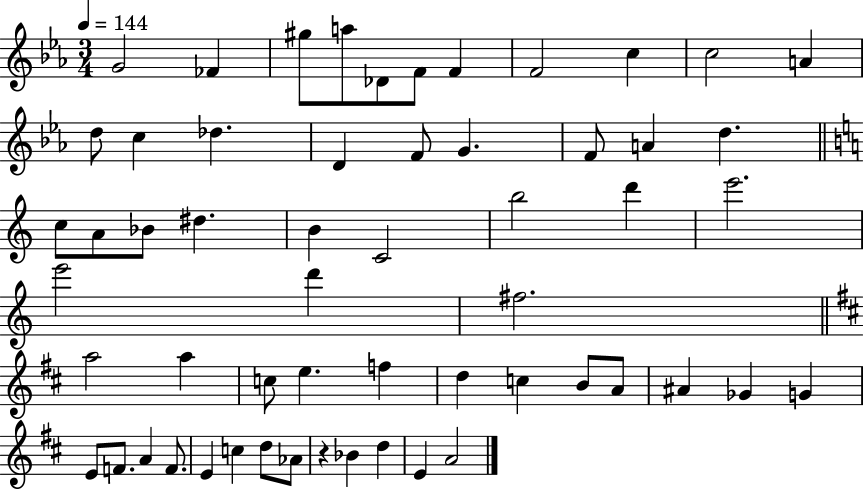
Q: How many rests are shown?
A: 1